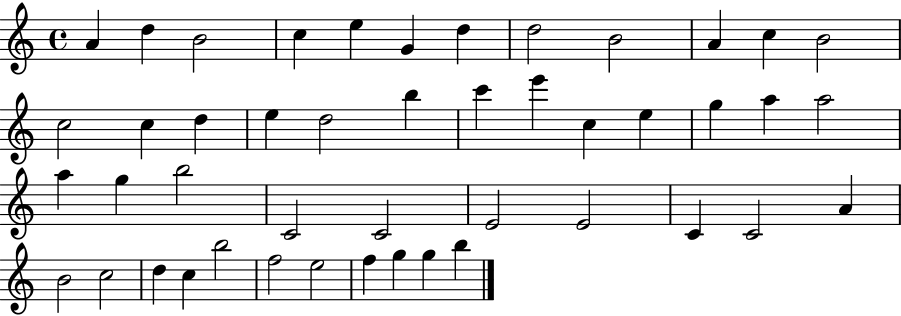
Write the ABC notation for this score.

X:1
T:
M:C
L:1/8
K:C
A2 d2 B4 | c2 e2 G2 d2 | d4 B4 | A2 c2 B4 |
c4 c2 d2 | e2 d4 b2 | c'2 e'2 c2 e2 | g2 a2 a4 |
a2 g2 b4 | C4 C4 | E4 E4 | C2 C4 A2 |
B4 c4 | d2 c2 b4 | f4 e4 | f2 g2 g2 b2 |]